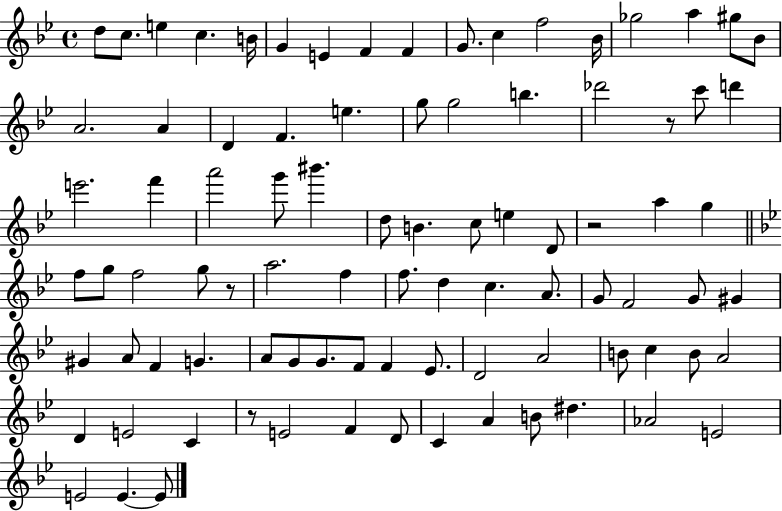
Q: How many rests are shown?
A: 4